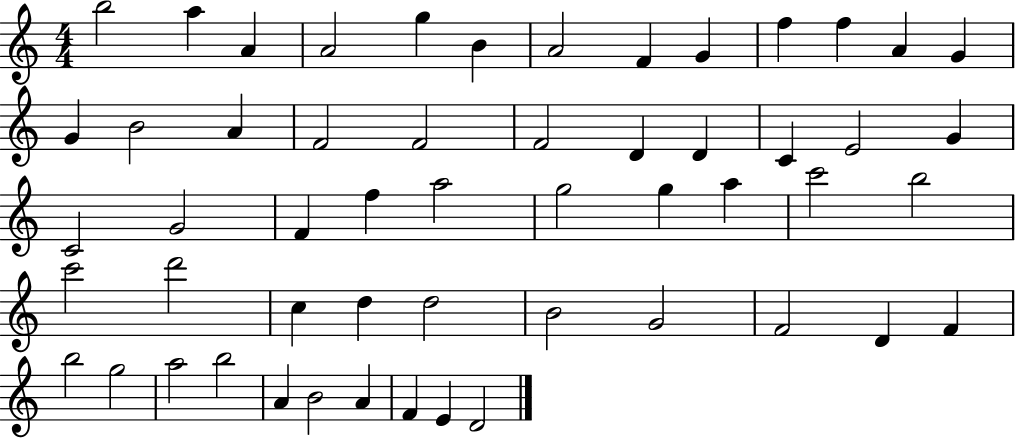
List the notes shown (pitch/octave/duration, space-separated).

B5/h A5/q A4/q A4/h G5/q B4/q A4/h F4/q G4/q F5/q F5/q A4/q G4/q G4/q B4/h A4/q F4/h F4/h F4/h D4/q D4/q C4/q E4/h G4/q C4/h G4/h F4/q F5/q A5/h G5/h G5/q A5/q C6/h B5/h C6/h D6/h C5/q D5/q D5/h B4/h G4/h F4/h D4/q F4/q B5/h G5/h A5/h B5/h A4/q B4/h A4/q F4/q E4/q D4/h